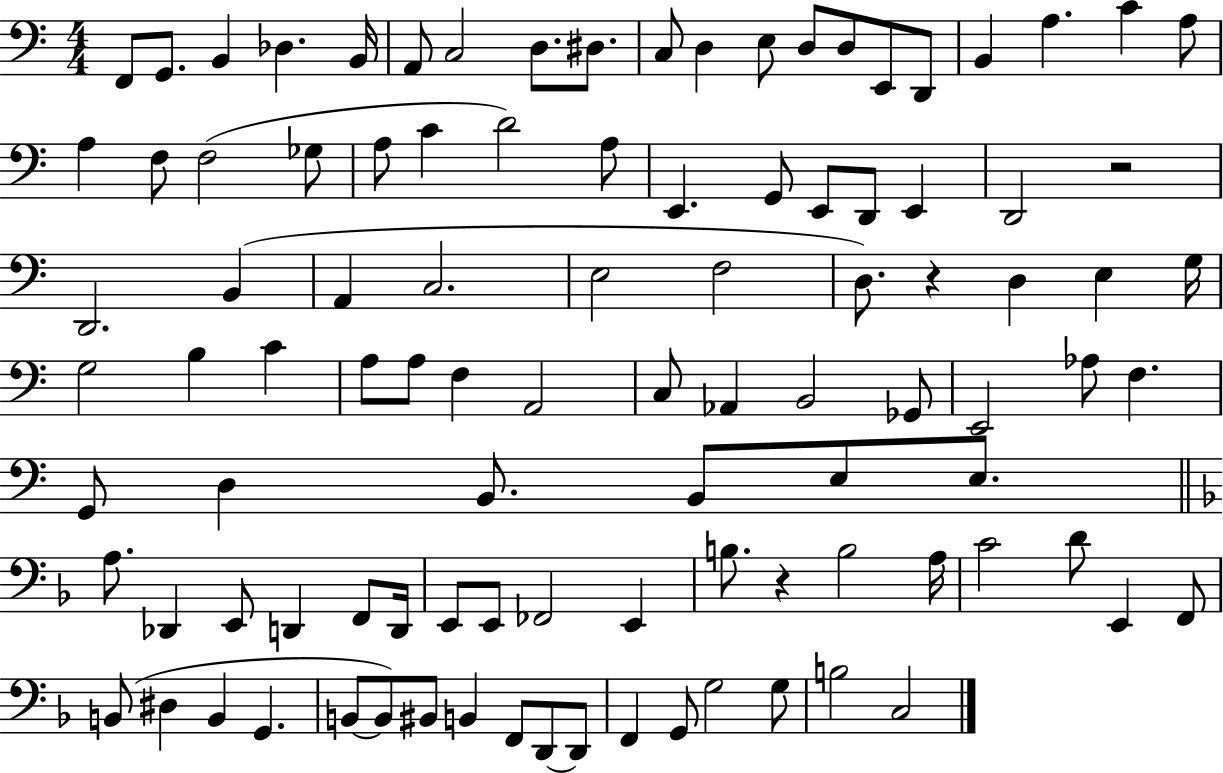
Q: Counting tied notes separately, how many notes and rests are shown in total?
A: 101